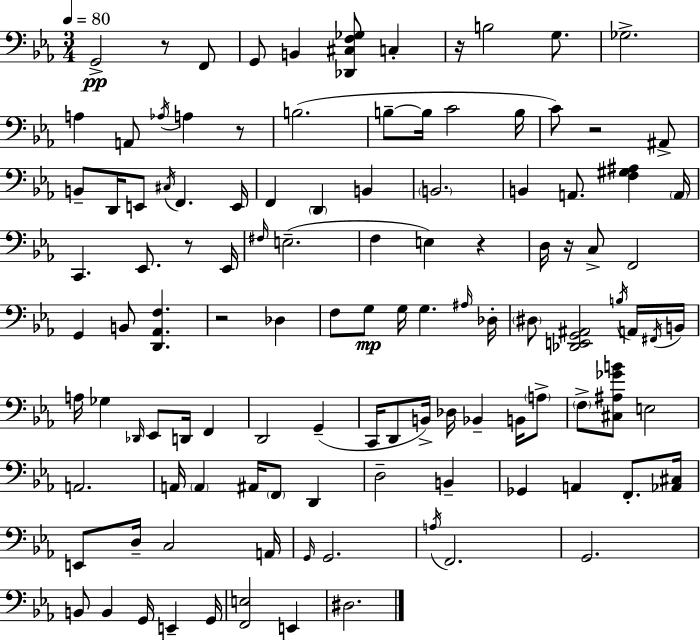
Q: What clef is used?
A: bass